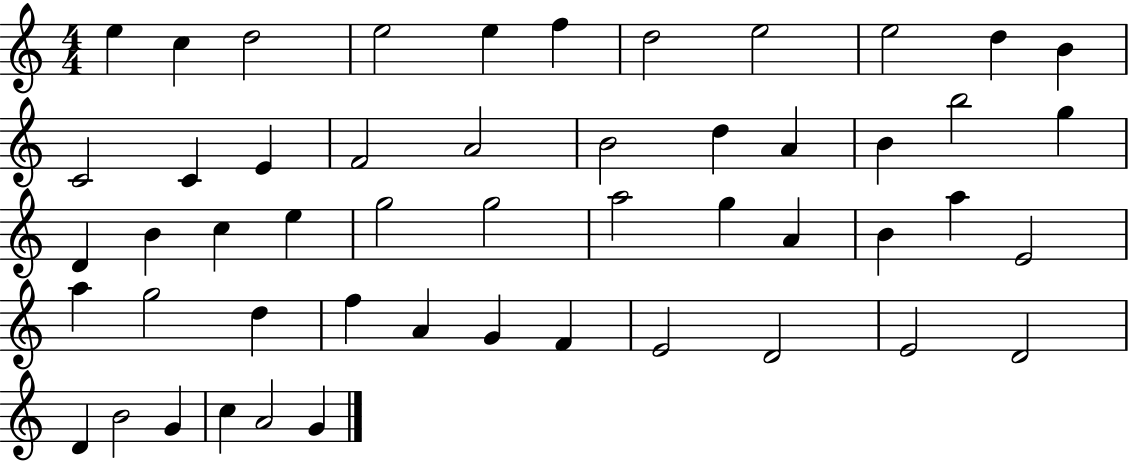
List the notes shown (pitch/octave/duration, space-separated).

E5/q C5/q D5/h E5/h E5/q F5/q D5/h E5/h E5/h D5/q B4/q C4/h C4/q E4/q F4/h A4/h B4/h D5/q A4/q B4/q B5/h G5/q D4/q B4/q C5/q E5/q G5/h G5/h A5/h G5/q A4/q B4/q A5/q E4/h A5/q G5/h D5/q F5/q A4/q G4/q F4/q E4/h D4/h E4/h D4/h D4/q B4/h G4/q C5/q A4/h G4/q